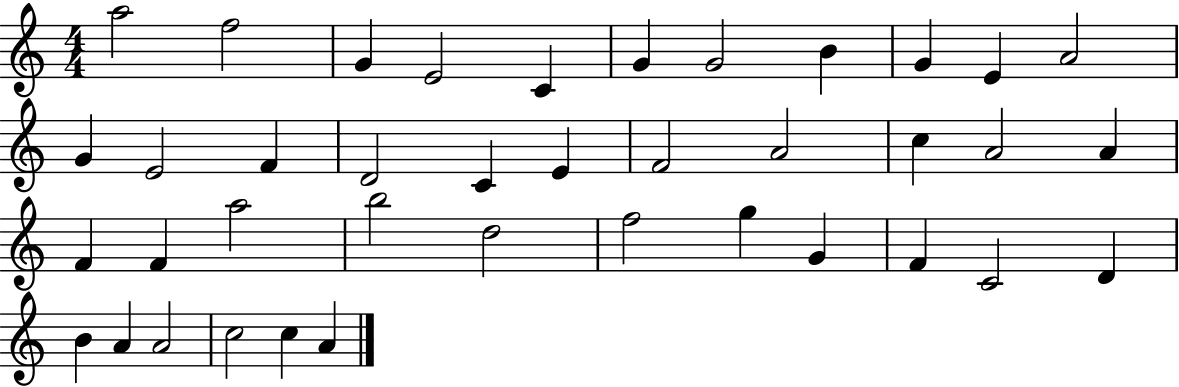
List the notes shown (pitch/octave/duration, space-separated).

A5/h F5/h G4/q E4/h C4/q G4/q G4/h B4/q G4/q E4/q A4/h G4/q E4/h F4/q D4/h C4/q E4/q F4/h A4/h C5/q A4/h A4/q F4/q F4/q A5/h B5/h D5/h F5/h G5/q G4/q F4/q C4/h D4/q B4/q A4/q A4/h C5/h C5/q A4/q